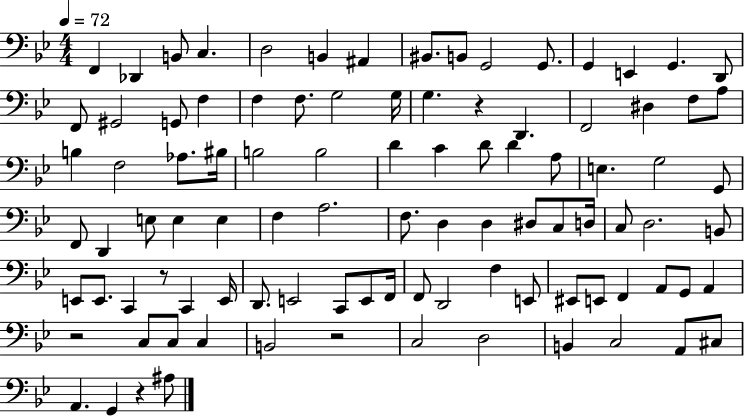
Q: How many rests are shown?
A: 5